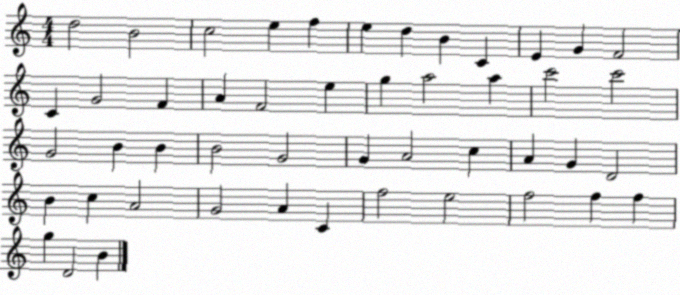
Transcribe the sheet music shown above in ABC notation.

X:1
T:
M:4/4
L:1/8
K:C
d4 B4 | c4 e2 f2 | e2 d2 B2 C2 | E2 G2 F4 |
C2 G4 F2 | A2 F4 e2 | g2 a4 a2 | c'4 c'4 |
G4 B2 B2 | B4 G4 | G2 A4 c2 | A2 G2 D4 |
B2 c2 A4 | G4 A2 C2 | f4 e4 | f4 f2 f2 |
g2 D4 B2 |]